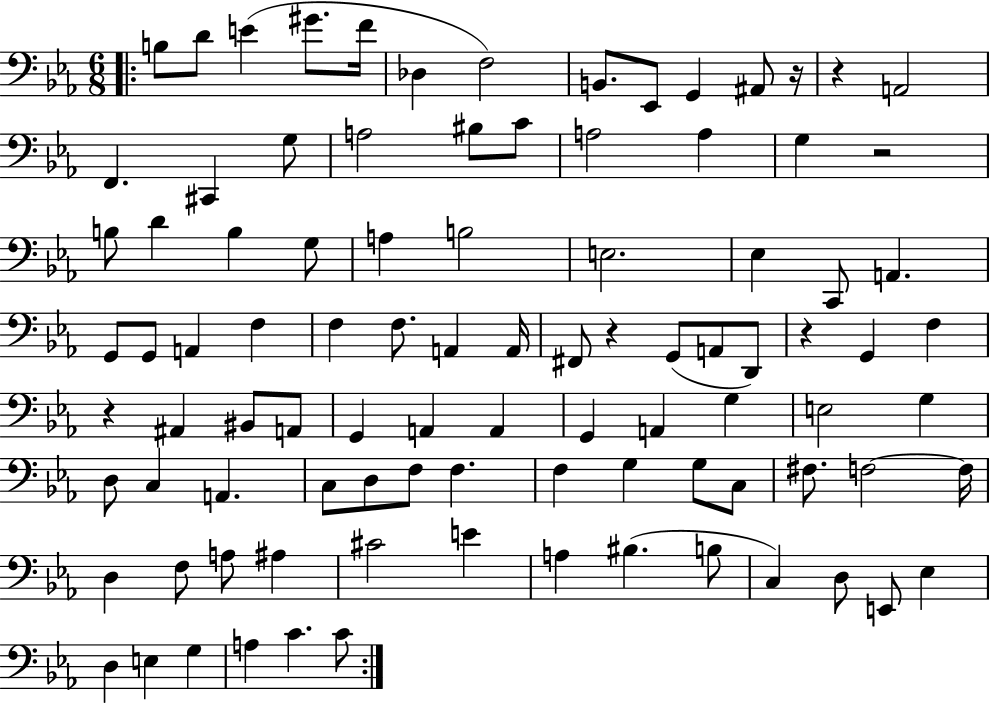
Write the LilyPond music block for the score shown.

{
  \clef bass
  \numericTimeSignature
  \time 6/8
  \key ees \major
  \repeat volta 2 { \bar ".|:" b8 d'8 e'4( gis'8. f'16 | des4 f2) | b,8. ees,8 g,4 ais,8 r16 | r4 a,2 | \break f,4. cis,4 g8 | a2 bis8 c'8 | a2 a4 | g4 r2 | \break b8 d'4 b4 g8 | a4 b2 | e2. | ees4 c,8 a,4. | \break g,8 g,8 a,4 f4 | f4 f8. a,4 a,16 | fis,8 r4 g,8( a,8 d,8) | r4 g,4 f4 | \break r4 ais,4 bis,8 a,8 | g,4 a,4 a,4 | g,4 a,4 g4 | e2 g4 | \break d8 c4 a,4. | c8 d8 f8 f4. | f4 g4 g8 c8 | fis8. f2~ f16 | \break d4 f8 a8 ais4 | cis'2 e'4 | a4 bis4.( b8 | c4) d8 e,8 ees4 | \break d4 e4 g4 | a4 c'4. c'8 | }
}